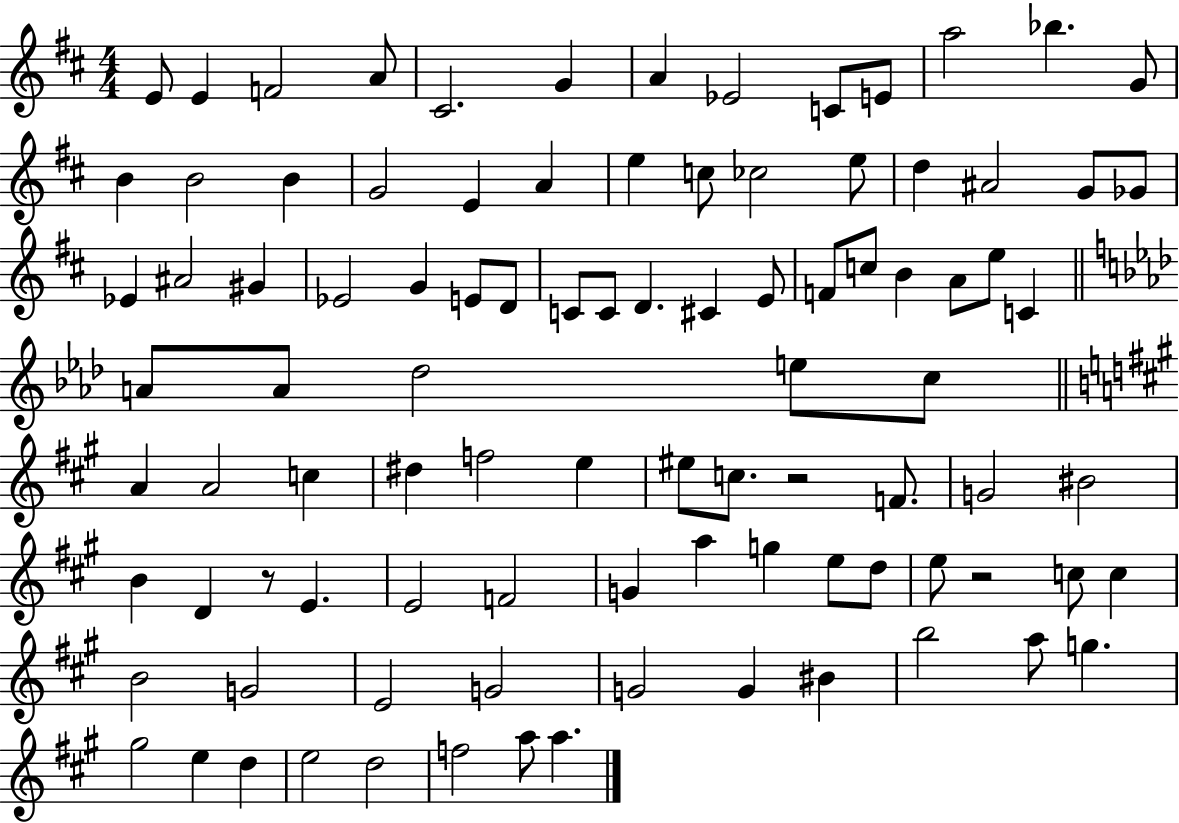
{
  \clef treble
  \numericTimeSignature
  \time 4/4
  \key d \major
  e'8 e'4 f'2 a'8 | cis'2. g'4 | a'4 ees'2 c'8 e'8 | a''2 bes''4. g'8 | \break b'4 b'2 b'4 | g'2 e'4 a'4 | e''4 c''8 ces''2 e''8 | d''4 ais'2 g'8 ges'8 | \break ees'4 ais'2 gis'4 | ees'2 g'4 e'8 d'8 | c'8 c'8 d'4. cis'4 e'8 | f'8 c''8 b'4 a'8 e''8 c'4 | \break \bar "||" \break \key aes \major a'8 a'8 des''2 e''8 c''8 | \bar "||" \break \key a \major a'4 a'2 c''4 | dis''4 f''2 e''4 | eis''8 c''8. r2 f'8. | g'2 bis'2 | \break b'4 d'4 r8 e'4. | e'2 f'2 | g'4 a''4 g''4 e''8 d''8 | e''8 r2 c''8 c''4 | \break b'2 g'2 | e'2 g'2 | g'2 g'4 bis'4 | b''2 a''8 g''4. | \break gis''2 e''4 d''4 | e''2 d''2 | f''2 a''8 a''4. | \bar "|."
}